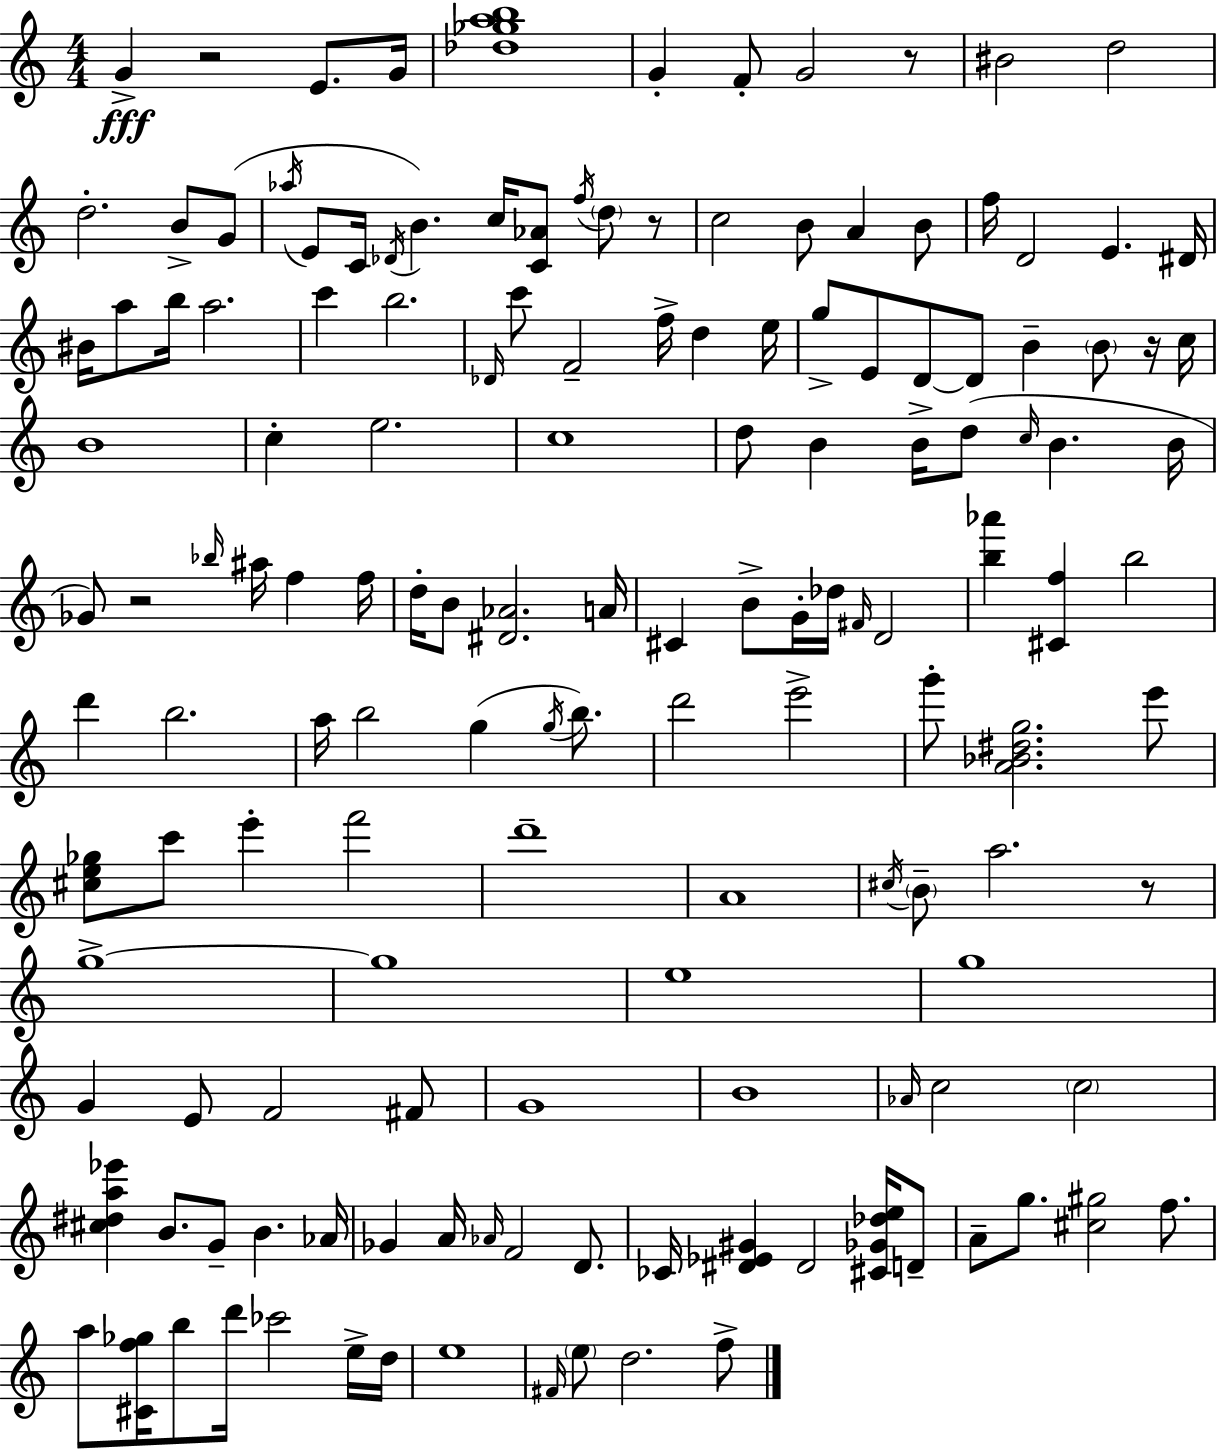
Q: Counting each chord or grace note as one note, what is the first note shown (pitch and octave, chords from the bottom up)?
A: G4